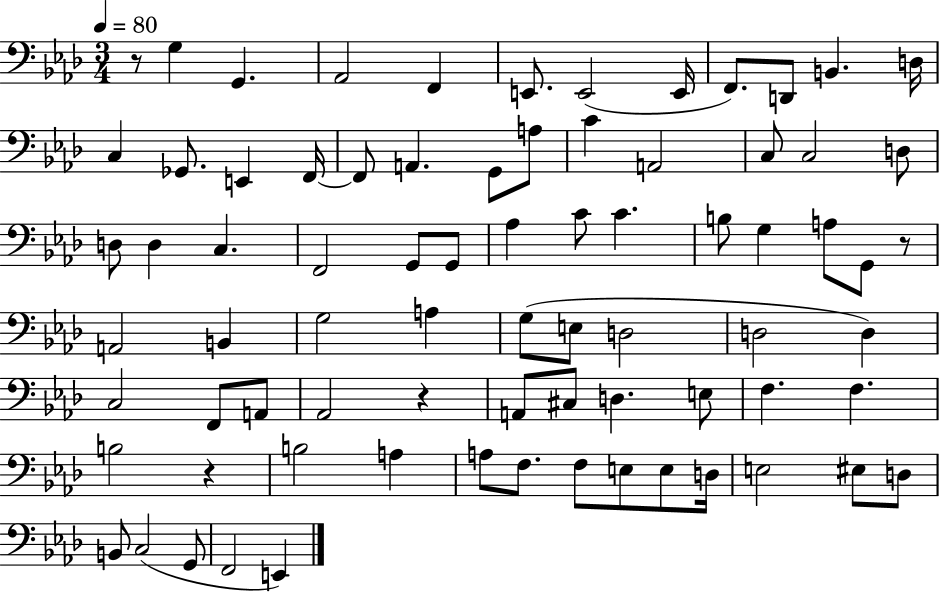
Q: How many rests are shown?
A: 4